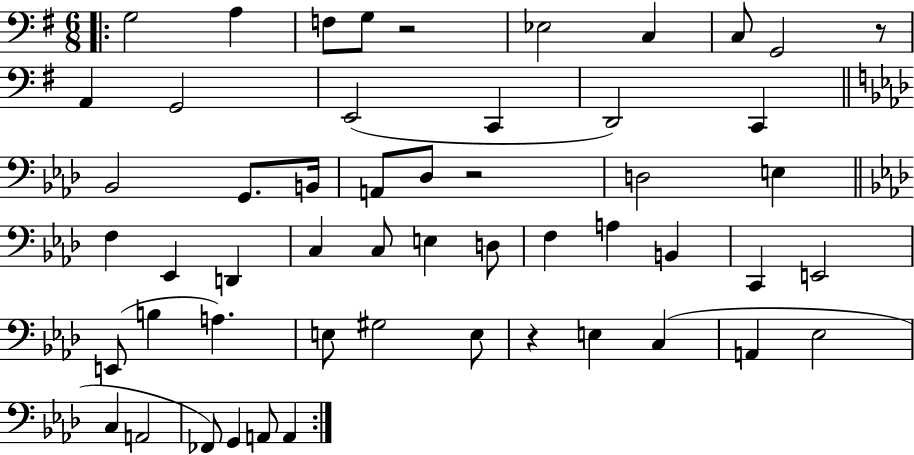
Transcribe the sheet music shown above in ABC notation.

X:1
T:
M:6/8
L:1/8
K:G clef=bass
|: G,4 A,2 | =F, G, z4 | _E,4 C,2 | C, G,,4 z |
A,,2 G,,4 | (E,,4 C,,2 | D,,4) C,,2 ||
K:Ab clef=bass
B,,4 G,,3/2 =B,,/2 | =A,, D, z4 | =D,4 =E,2 ||
K:Ab clef=bass
F,2 E,,2 =D,,2 | C,2 C, =E,2 =D, | F,2 =A,2 =B,,2 | C,,2 =E,,4 |
(=E,, =B,2 =A,3) | =E, ^G,4 =E, | z2 =E,2 (C,2 | =A,,2 E,4 |
C,2 =A,,4 | _F,,) G,,2 =A,, =A,,2 :|